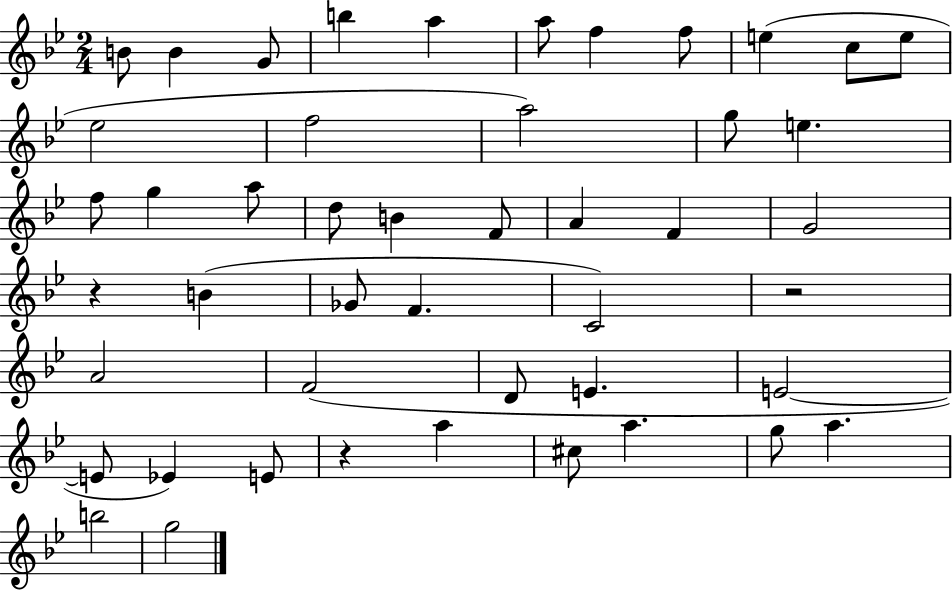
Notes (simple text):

B4/e B4/q G4/e B5/q A5/q A5/e F5/q F5/e E5/q C5/e E5/e Eb5/h F5/h A5/h G5/e E5/q. F5/e G5/q A5/e D5/e B4/q F4/e A4/q F4/q G4/h R/q B4/q Gb4/e F4/q. C4/h R/h A4/h F4/h D4/e E4/q. E4/h E4/e Eb4/q E4/e R/q A5/q C#5/e A5/q. G5/e A5/q. B5/h G5/h